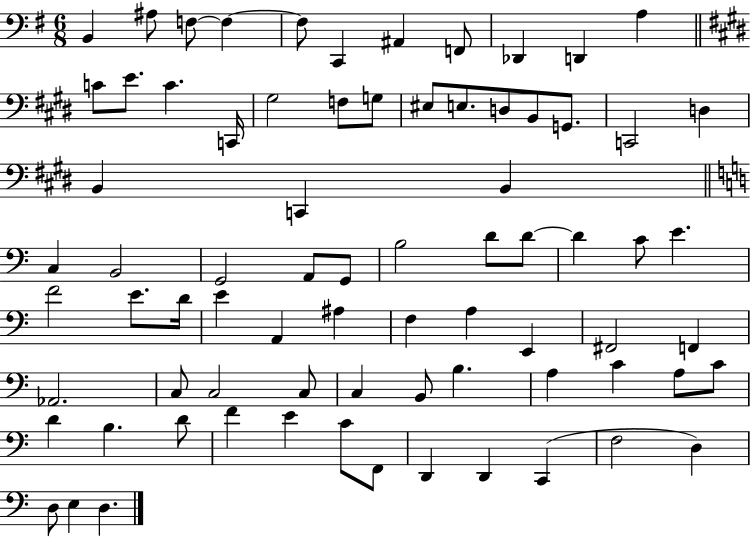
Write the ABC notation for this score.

X:1
T:
M:6/8
L:1/8
K:G clef=bass
B,,2 ^A, =F,- =F,2- | =F, C,,2 ^A,,2 =F,, | _D,,2 =D,,2 A,2 ||
K:E clef=bass
=C E3/2 =C3 =C,,/2 | G,4 =F, =G, | ^E, =E,3/2 =D, B,, =G,,3/2 | =C,,4 =D,2 |
B,,2 =C,,2 B,,2 ||
K:C clef=bass
C,2 B,,4 | G,,4 A,, G,, | B,4 D D- | D2 C E3 |
F4 E3/2 D/2 | E2 A,,2 ^A,2 | F,2 A,2 E,,2 | ^F,,4 =F,,2 |
_A,,6 | C, C,4 C, | C,2 B,, B,3 | A,2 C2 A, C |
D2 B,3 D | F2 E2 C F,, | D,,2 D,,2 (C,,2 | F,4 D,2) |
D, E,2 D,3 |]